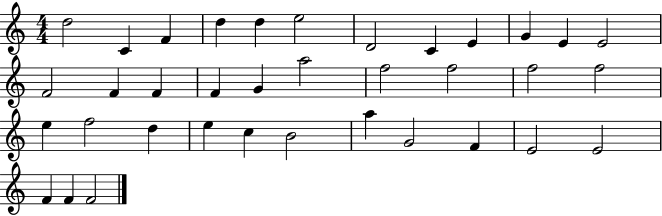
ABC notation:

X:1
T:
M:4/4
L:1/8
K:C
d4 C2 F2 | d2 d2 e4 | D4 C2 E2 | G2 E2 E4 |
F4 F2 F2 | F2 G2 a4 | f4 f4 | f4 f4 |
e2 f4 d2 | e2 c2 B4 | a2 G4 F2 | E4 E4 |
F2 F2 F4 |]